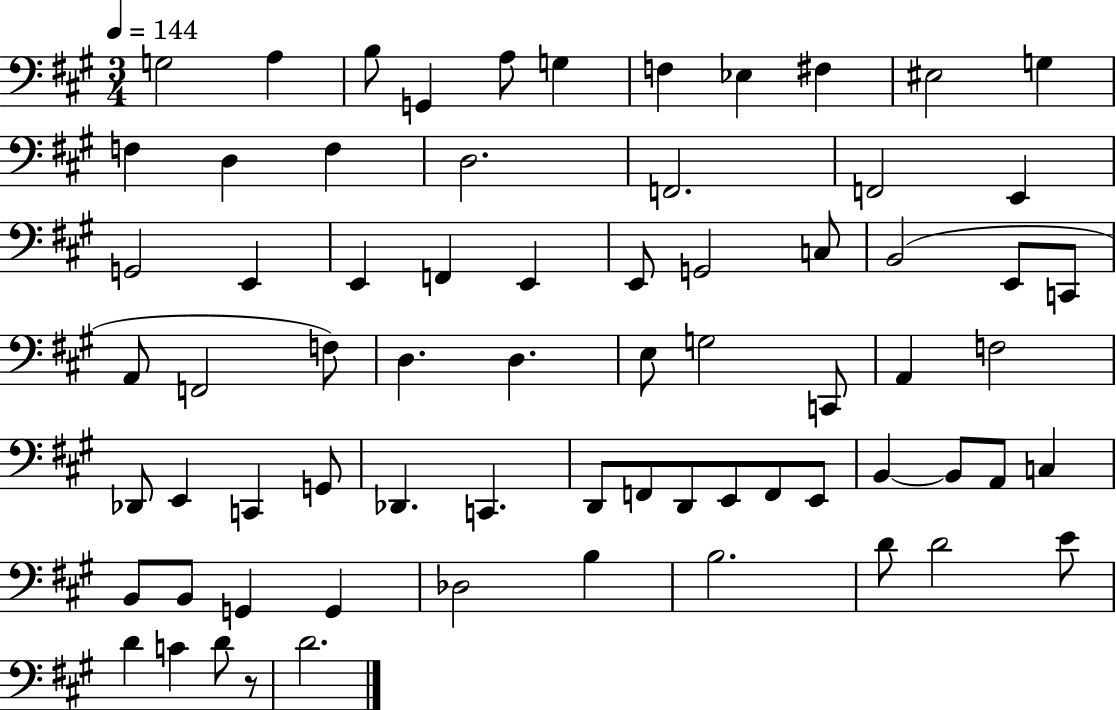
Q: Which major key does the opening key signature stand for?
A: A major